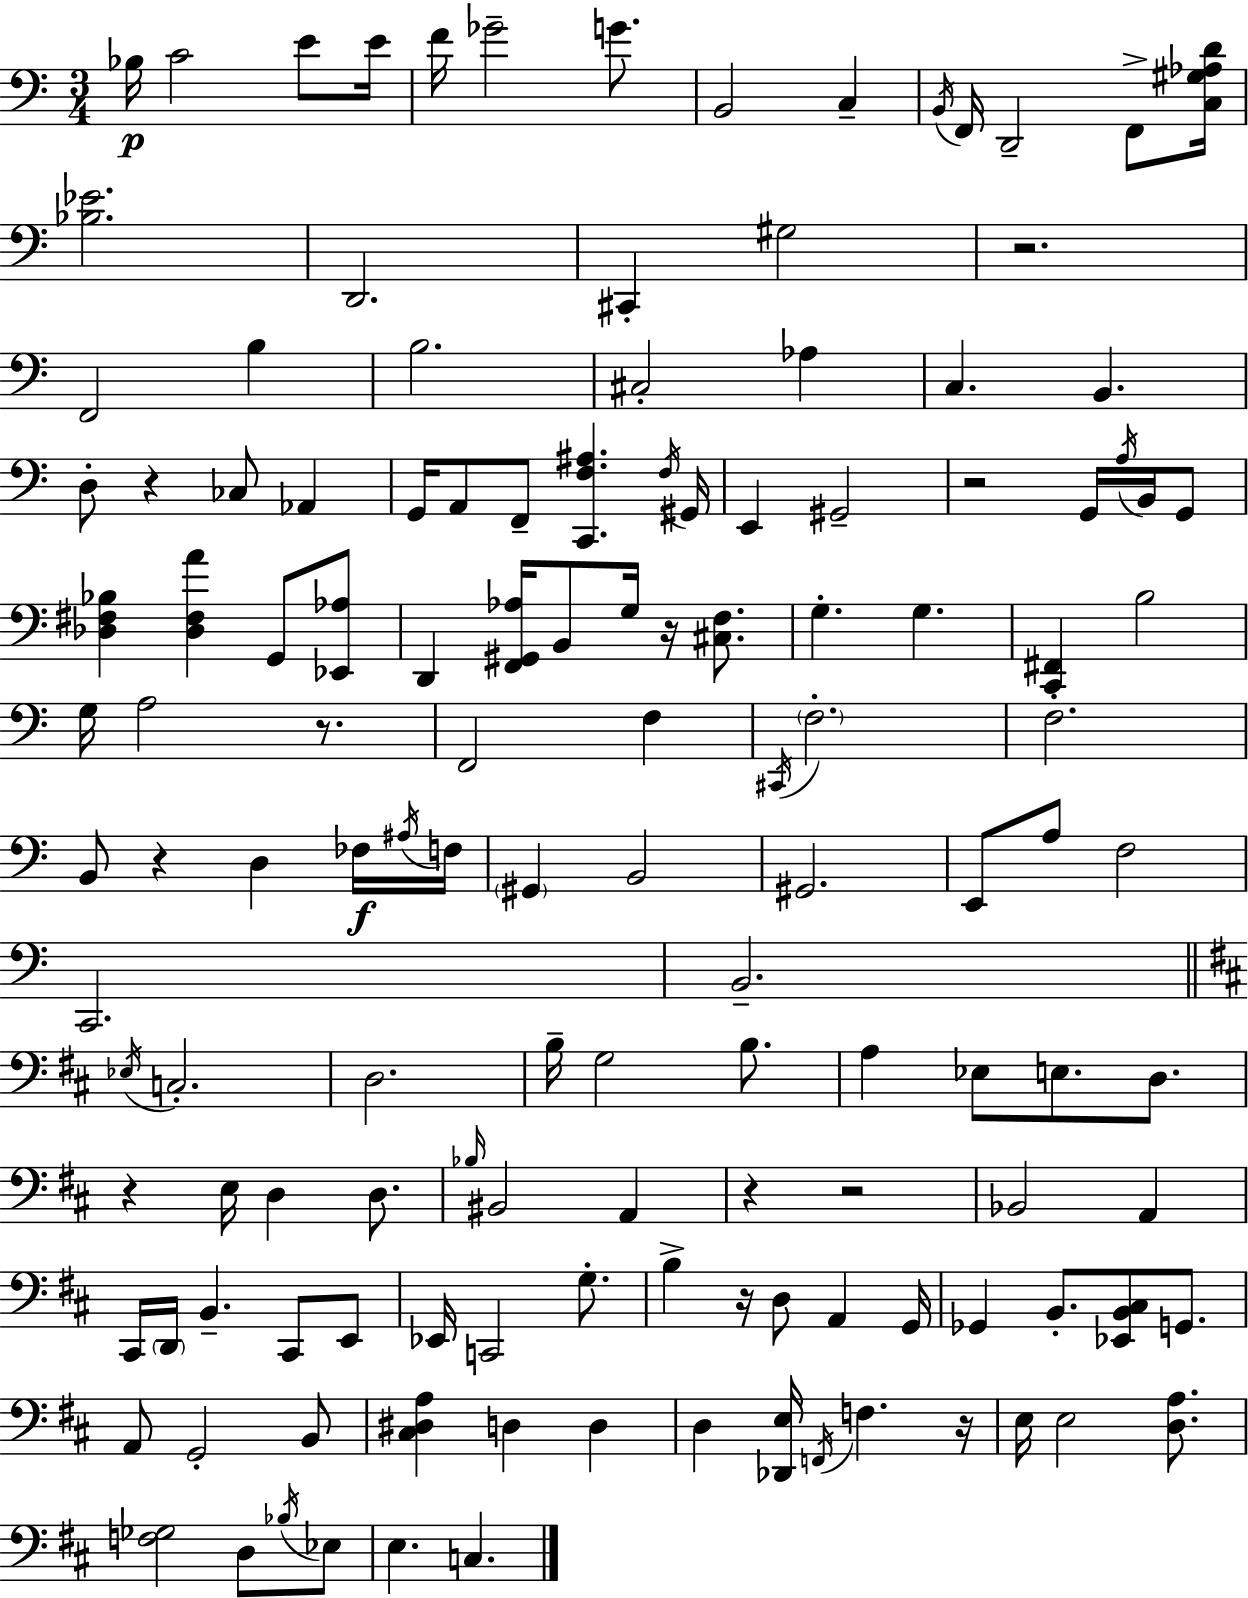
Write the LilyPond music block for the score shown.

{
  \clef bass
  \numericTimeSignature
  \time 3/4
  \key a \minor
  bes16\p c'2 e'8 e'16 | f'16 ges'2-- g'8. | b,2 c4-- | \acciaccatura { b,16 } f,16 d,2-- f,8-> <c gis aes d'>16 | \break <bes ees'>2. | d,2. | cis,4-. gis2 | r2. | \break f,2 b4 | b2. | cis2-. aes4 | c4. b,4. | \break d8-. r4 ces8 aes,4 | g,16 a,8 f,8-- <c, f ais>4. \acciaccatura { f16 } gis,16 | e,4 gis,2-- | r2 g,16 \acciaccatura { a16 } b,16 g,8 | \break <des fis bes>4 <des fis a'>4 g,8 <ees, aes>8 | d,4 <f, gis, aes>16 b,8 g16 r16 <cis f>8. | g4.-. g4. | <c, fis,>4 b2 | \break g16 a2 r8. | f,2 f4 | \acciaccatura { cis,16 } \parenthesize f2.-. | f2.-. | \break b,8 r4 d4 fes16\f \acciaccatura { ais16 } f16 | \parenthesize gis,4 b,2 | gis,2. | e,8 a8 f2 | \break c,2. | b,2.-- | \bar "||" \break \key b \minor \acciaccatura { ees16 } c2.-. | d2. | b16-- g2 b8. | a4 ees8 e8. d8. | \break r4 e16 d4 d8. | \grace { bes16 } bis,2 a,4 | r4 r2 | bes,2 a,4 | \break cis,16 \parenthesize d,16 b,4.-- cis,8 e,8 | ees,16 c,2 g8.-. | b4-> r16 d8 a,4 g,16 | ges,4 b,8.-. <ees, b, cis>8 g,8. | \break a,8 g,2-. b,8 | <cis dis a>4 d4 d4 | d4 <des, e>16 \acciaccatura { f,16 } f4. r16 | e16 e2 <d a>8. | \break <f ges>2 d8 \acciaccatura { bes16 } ees8 | e4. c4. | \bar "|."
}